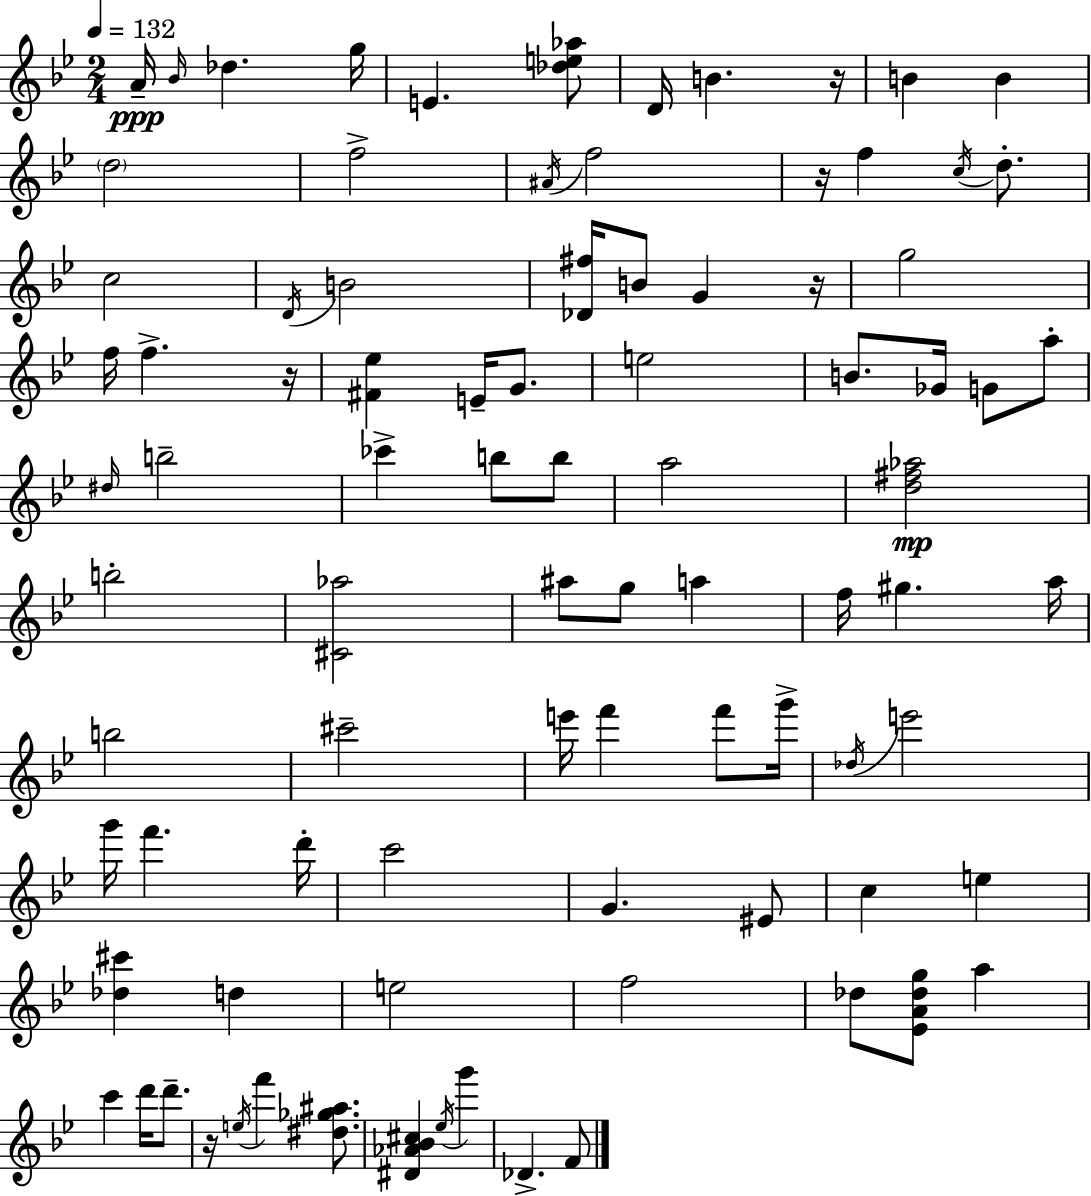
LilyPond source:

{
  \clef treble
  \numericTimeSignature
  \time 2/4
  \key bes \major
  \tempo 4 = 132
  a'16--\ppp \grace { bes'16 } des''4. g''16 | e'4. <des'' e'' aes''>8 | d'16 b'4. r16 | b'4 b'4 | \break \parenthesize d''2 | f''2-> | \acciaccatura { ais'16 } f''2 | r16 f''4 \acciaccatura { c''16 } d''8.-. | \break c''2 | \acciaccatura { d'16 } b'2 | <des' fis''>16 b'8 g'4 r16 | g''2 | \break f''16 f''4.-> r16 | <fis' ees''>4 e'16-- g'8. | e''2 | b'8. ges'16 g'8 a''8-. | \break \grace { dis''16 } b''2-- | ces'''4-> b''8 b''8 | a''2 | <d'' fis'' aes''>2\mp | \break b''2-. | <cis' aes''>2 | ais''8 g''8 a''4 | f''16 gis''4. a''16 | \break b''2 | cis'''2-- | e'''16 f'''4 f'''8 g'''16-> | \acciaccatura { des''16 } e'''2 | \break g'''16 f'''4. d'''16-. | c'''2 | g'4. eis'8 | c''4 e''4 | \break <des'' cis'''>4 d''4 | e''2 | f''2 | des''8 <ees' a' des'' g''>8 a''4 | \break c'''4 d'''16 d'''8.-- | r16 \acciaccatura { e''16 } f'''4 <dis'' ges'' ais''>8. | <dis' aes' bes' cis''>4 \acciaccatura { ees''16 } g'''4 | des'4.-> f'8 | \break \bar "|."
}